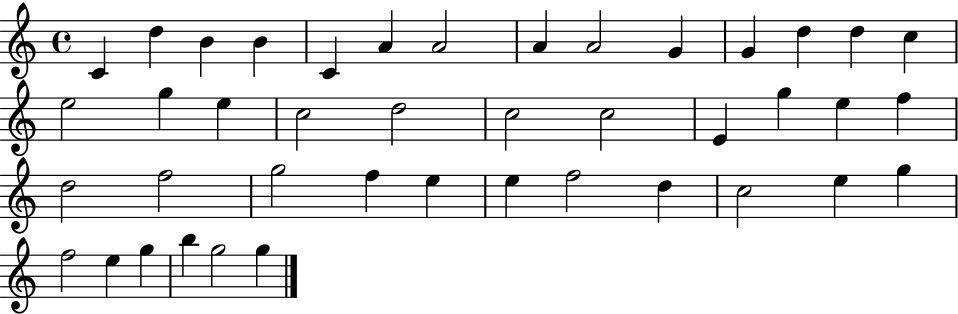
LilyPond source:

{
  \clef treble
  \time 4/4
  \defaultTimeSignature
  \key c \major
  c'4 d''4 b'4 b'4 | c'4 a'4 a'2 | a'4 a'2 g'4 | g'4 d''4 d''4 c''4 | \break e''2 g''4 e''4 | c''2 d''2 | c''2 c''2 | e'4 g''4 e''4 f''4 | \break d''2 f''2 | g''2 f''4 e''4 | e''4 f''2 d''4 | c''2 e''4 g''4 | \break f''2 e''4 g''4 | b''4 g''2 g''4 | \bar "|."
}